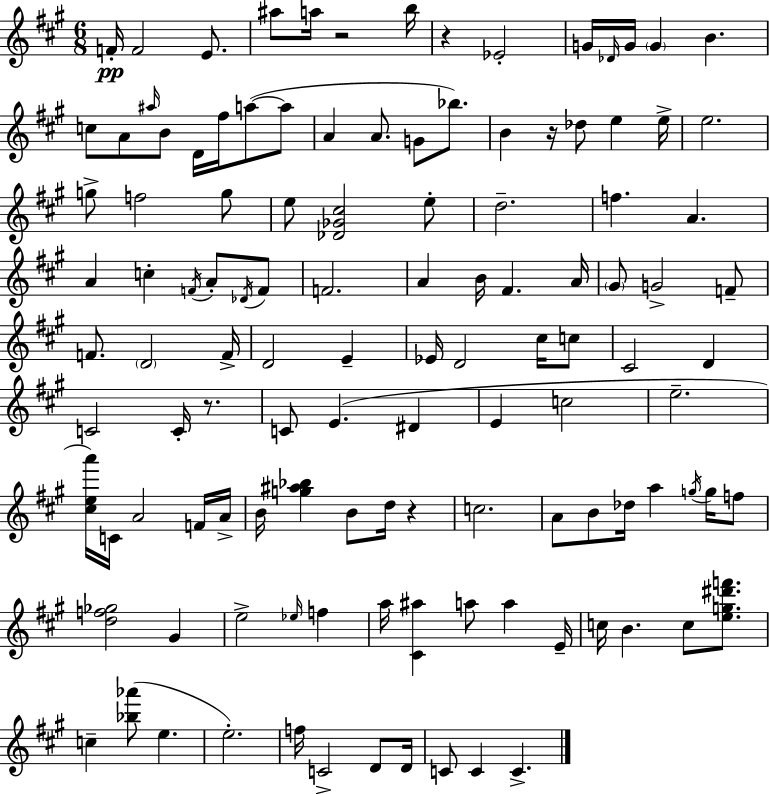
{
  \clef treble
  \numericTimeSignature
  \time 6/8
  \key a \major
  f'16-.\pp f'2 e'8. | ais''8 a''16 r2 b''16 | r4 ees'2-. | g'16 \grace { des'16 } g'16 \parenthesize g'4 b'4. | \break c''8 a'8 \grace { ais''16 } b'8 d'16 fis''16 a''8~( a''8 | a'4 a'8. g'8 bes''8.) | b'4 r16 des''8 e''4 e''16-> | e''2. | \break g''8-> f''2 g''8 | e''8 <des' ges' cis''>2 e''8-. | d''2.-- | f''4. a'4. | \break a'4 c''4-. \acciaccatura { f'16 } a'8-. \acciaccatura { des'16 } f'8 | f'2. | a'4 b'16 fis'4. a'16 | \parenthesize gis'8 g'2-> f'8-- | \break f'8. \parenthesize d'2 f'16-> | d'2 e'4-- | ees'16 d'2 cis''16 c''8 | cis'2 d'4 | \break c'2 c'16-. r8. | c'8 e'4.( dis'4 | e'4 c''2 | e''2.-- | \break <cis'' e'' a'''>16) c'16 a'2 f'16 a'16-> | b'16 <g'' ais'' bes''>4 b'8 d''16 r4 | c''2. | a'8 b'8 des''16 a''4 \acciaccatura { g''16 } g''16 f''8 | \break <d'' f'' ges''>2 gis'4 | e''2-> \grace { ees''16 } f''4 | a''16 <cis' ais''>4 a''8 a''4 e'16-- | c''16 b'4. c''8 <e'' g'' dis''' f'''>8. | \break c''4-- <bes'' aes'''>8( e''4. | e''2.-.) | f''16 c'2-> d'8 d'16 | c'8 c'4 c'4.-> | \break \bar "|."
}